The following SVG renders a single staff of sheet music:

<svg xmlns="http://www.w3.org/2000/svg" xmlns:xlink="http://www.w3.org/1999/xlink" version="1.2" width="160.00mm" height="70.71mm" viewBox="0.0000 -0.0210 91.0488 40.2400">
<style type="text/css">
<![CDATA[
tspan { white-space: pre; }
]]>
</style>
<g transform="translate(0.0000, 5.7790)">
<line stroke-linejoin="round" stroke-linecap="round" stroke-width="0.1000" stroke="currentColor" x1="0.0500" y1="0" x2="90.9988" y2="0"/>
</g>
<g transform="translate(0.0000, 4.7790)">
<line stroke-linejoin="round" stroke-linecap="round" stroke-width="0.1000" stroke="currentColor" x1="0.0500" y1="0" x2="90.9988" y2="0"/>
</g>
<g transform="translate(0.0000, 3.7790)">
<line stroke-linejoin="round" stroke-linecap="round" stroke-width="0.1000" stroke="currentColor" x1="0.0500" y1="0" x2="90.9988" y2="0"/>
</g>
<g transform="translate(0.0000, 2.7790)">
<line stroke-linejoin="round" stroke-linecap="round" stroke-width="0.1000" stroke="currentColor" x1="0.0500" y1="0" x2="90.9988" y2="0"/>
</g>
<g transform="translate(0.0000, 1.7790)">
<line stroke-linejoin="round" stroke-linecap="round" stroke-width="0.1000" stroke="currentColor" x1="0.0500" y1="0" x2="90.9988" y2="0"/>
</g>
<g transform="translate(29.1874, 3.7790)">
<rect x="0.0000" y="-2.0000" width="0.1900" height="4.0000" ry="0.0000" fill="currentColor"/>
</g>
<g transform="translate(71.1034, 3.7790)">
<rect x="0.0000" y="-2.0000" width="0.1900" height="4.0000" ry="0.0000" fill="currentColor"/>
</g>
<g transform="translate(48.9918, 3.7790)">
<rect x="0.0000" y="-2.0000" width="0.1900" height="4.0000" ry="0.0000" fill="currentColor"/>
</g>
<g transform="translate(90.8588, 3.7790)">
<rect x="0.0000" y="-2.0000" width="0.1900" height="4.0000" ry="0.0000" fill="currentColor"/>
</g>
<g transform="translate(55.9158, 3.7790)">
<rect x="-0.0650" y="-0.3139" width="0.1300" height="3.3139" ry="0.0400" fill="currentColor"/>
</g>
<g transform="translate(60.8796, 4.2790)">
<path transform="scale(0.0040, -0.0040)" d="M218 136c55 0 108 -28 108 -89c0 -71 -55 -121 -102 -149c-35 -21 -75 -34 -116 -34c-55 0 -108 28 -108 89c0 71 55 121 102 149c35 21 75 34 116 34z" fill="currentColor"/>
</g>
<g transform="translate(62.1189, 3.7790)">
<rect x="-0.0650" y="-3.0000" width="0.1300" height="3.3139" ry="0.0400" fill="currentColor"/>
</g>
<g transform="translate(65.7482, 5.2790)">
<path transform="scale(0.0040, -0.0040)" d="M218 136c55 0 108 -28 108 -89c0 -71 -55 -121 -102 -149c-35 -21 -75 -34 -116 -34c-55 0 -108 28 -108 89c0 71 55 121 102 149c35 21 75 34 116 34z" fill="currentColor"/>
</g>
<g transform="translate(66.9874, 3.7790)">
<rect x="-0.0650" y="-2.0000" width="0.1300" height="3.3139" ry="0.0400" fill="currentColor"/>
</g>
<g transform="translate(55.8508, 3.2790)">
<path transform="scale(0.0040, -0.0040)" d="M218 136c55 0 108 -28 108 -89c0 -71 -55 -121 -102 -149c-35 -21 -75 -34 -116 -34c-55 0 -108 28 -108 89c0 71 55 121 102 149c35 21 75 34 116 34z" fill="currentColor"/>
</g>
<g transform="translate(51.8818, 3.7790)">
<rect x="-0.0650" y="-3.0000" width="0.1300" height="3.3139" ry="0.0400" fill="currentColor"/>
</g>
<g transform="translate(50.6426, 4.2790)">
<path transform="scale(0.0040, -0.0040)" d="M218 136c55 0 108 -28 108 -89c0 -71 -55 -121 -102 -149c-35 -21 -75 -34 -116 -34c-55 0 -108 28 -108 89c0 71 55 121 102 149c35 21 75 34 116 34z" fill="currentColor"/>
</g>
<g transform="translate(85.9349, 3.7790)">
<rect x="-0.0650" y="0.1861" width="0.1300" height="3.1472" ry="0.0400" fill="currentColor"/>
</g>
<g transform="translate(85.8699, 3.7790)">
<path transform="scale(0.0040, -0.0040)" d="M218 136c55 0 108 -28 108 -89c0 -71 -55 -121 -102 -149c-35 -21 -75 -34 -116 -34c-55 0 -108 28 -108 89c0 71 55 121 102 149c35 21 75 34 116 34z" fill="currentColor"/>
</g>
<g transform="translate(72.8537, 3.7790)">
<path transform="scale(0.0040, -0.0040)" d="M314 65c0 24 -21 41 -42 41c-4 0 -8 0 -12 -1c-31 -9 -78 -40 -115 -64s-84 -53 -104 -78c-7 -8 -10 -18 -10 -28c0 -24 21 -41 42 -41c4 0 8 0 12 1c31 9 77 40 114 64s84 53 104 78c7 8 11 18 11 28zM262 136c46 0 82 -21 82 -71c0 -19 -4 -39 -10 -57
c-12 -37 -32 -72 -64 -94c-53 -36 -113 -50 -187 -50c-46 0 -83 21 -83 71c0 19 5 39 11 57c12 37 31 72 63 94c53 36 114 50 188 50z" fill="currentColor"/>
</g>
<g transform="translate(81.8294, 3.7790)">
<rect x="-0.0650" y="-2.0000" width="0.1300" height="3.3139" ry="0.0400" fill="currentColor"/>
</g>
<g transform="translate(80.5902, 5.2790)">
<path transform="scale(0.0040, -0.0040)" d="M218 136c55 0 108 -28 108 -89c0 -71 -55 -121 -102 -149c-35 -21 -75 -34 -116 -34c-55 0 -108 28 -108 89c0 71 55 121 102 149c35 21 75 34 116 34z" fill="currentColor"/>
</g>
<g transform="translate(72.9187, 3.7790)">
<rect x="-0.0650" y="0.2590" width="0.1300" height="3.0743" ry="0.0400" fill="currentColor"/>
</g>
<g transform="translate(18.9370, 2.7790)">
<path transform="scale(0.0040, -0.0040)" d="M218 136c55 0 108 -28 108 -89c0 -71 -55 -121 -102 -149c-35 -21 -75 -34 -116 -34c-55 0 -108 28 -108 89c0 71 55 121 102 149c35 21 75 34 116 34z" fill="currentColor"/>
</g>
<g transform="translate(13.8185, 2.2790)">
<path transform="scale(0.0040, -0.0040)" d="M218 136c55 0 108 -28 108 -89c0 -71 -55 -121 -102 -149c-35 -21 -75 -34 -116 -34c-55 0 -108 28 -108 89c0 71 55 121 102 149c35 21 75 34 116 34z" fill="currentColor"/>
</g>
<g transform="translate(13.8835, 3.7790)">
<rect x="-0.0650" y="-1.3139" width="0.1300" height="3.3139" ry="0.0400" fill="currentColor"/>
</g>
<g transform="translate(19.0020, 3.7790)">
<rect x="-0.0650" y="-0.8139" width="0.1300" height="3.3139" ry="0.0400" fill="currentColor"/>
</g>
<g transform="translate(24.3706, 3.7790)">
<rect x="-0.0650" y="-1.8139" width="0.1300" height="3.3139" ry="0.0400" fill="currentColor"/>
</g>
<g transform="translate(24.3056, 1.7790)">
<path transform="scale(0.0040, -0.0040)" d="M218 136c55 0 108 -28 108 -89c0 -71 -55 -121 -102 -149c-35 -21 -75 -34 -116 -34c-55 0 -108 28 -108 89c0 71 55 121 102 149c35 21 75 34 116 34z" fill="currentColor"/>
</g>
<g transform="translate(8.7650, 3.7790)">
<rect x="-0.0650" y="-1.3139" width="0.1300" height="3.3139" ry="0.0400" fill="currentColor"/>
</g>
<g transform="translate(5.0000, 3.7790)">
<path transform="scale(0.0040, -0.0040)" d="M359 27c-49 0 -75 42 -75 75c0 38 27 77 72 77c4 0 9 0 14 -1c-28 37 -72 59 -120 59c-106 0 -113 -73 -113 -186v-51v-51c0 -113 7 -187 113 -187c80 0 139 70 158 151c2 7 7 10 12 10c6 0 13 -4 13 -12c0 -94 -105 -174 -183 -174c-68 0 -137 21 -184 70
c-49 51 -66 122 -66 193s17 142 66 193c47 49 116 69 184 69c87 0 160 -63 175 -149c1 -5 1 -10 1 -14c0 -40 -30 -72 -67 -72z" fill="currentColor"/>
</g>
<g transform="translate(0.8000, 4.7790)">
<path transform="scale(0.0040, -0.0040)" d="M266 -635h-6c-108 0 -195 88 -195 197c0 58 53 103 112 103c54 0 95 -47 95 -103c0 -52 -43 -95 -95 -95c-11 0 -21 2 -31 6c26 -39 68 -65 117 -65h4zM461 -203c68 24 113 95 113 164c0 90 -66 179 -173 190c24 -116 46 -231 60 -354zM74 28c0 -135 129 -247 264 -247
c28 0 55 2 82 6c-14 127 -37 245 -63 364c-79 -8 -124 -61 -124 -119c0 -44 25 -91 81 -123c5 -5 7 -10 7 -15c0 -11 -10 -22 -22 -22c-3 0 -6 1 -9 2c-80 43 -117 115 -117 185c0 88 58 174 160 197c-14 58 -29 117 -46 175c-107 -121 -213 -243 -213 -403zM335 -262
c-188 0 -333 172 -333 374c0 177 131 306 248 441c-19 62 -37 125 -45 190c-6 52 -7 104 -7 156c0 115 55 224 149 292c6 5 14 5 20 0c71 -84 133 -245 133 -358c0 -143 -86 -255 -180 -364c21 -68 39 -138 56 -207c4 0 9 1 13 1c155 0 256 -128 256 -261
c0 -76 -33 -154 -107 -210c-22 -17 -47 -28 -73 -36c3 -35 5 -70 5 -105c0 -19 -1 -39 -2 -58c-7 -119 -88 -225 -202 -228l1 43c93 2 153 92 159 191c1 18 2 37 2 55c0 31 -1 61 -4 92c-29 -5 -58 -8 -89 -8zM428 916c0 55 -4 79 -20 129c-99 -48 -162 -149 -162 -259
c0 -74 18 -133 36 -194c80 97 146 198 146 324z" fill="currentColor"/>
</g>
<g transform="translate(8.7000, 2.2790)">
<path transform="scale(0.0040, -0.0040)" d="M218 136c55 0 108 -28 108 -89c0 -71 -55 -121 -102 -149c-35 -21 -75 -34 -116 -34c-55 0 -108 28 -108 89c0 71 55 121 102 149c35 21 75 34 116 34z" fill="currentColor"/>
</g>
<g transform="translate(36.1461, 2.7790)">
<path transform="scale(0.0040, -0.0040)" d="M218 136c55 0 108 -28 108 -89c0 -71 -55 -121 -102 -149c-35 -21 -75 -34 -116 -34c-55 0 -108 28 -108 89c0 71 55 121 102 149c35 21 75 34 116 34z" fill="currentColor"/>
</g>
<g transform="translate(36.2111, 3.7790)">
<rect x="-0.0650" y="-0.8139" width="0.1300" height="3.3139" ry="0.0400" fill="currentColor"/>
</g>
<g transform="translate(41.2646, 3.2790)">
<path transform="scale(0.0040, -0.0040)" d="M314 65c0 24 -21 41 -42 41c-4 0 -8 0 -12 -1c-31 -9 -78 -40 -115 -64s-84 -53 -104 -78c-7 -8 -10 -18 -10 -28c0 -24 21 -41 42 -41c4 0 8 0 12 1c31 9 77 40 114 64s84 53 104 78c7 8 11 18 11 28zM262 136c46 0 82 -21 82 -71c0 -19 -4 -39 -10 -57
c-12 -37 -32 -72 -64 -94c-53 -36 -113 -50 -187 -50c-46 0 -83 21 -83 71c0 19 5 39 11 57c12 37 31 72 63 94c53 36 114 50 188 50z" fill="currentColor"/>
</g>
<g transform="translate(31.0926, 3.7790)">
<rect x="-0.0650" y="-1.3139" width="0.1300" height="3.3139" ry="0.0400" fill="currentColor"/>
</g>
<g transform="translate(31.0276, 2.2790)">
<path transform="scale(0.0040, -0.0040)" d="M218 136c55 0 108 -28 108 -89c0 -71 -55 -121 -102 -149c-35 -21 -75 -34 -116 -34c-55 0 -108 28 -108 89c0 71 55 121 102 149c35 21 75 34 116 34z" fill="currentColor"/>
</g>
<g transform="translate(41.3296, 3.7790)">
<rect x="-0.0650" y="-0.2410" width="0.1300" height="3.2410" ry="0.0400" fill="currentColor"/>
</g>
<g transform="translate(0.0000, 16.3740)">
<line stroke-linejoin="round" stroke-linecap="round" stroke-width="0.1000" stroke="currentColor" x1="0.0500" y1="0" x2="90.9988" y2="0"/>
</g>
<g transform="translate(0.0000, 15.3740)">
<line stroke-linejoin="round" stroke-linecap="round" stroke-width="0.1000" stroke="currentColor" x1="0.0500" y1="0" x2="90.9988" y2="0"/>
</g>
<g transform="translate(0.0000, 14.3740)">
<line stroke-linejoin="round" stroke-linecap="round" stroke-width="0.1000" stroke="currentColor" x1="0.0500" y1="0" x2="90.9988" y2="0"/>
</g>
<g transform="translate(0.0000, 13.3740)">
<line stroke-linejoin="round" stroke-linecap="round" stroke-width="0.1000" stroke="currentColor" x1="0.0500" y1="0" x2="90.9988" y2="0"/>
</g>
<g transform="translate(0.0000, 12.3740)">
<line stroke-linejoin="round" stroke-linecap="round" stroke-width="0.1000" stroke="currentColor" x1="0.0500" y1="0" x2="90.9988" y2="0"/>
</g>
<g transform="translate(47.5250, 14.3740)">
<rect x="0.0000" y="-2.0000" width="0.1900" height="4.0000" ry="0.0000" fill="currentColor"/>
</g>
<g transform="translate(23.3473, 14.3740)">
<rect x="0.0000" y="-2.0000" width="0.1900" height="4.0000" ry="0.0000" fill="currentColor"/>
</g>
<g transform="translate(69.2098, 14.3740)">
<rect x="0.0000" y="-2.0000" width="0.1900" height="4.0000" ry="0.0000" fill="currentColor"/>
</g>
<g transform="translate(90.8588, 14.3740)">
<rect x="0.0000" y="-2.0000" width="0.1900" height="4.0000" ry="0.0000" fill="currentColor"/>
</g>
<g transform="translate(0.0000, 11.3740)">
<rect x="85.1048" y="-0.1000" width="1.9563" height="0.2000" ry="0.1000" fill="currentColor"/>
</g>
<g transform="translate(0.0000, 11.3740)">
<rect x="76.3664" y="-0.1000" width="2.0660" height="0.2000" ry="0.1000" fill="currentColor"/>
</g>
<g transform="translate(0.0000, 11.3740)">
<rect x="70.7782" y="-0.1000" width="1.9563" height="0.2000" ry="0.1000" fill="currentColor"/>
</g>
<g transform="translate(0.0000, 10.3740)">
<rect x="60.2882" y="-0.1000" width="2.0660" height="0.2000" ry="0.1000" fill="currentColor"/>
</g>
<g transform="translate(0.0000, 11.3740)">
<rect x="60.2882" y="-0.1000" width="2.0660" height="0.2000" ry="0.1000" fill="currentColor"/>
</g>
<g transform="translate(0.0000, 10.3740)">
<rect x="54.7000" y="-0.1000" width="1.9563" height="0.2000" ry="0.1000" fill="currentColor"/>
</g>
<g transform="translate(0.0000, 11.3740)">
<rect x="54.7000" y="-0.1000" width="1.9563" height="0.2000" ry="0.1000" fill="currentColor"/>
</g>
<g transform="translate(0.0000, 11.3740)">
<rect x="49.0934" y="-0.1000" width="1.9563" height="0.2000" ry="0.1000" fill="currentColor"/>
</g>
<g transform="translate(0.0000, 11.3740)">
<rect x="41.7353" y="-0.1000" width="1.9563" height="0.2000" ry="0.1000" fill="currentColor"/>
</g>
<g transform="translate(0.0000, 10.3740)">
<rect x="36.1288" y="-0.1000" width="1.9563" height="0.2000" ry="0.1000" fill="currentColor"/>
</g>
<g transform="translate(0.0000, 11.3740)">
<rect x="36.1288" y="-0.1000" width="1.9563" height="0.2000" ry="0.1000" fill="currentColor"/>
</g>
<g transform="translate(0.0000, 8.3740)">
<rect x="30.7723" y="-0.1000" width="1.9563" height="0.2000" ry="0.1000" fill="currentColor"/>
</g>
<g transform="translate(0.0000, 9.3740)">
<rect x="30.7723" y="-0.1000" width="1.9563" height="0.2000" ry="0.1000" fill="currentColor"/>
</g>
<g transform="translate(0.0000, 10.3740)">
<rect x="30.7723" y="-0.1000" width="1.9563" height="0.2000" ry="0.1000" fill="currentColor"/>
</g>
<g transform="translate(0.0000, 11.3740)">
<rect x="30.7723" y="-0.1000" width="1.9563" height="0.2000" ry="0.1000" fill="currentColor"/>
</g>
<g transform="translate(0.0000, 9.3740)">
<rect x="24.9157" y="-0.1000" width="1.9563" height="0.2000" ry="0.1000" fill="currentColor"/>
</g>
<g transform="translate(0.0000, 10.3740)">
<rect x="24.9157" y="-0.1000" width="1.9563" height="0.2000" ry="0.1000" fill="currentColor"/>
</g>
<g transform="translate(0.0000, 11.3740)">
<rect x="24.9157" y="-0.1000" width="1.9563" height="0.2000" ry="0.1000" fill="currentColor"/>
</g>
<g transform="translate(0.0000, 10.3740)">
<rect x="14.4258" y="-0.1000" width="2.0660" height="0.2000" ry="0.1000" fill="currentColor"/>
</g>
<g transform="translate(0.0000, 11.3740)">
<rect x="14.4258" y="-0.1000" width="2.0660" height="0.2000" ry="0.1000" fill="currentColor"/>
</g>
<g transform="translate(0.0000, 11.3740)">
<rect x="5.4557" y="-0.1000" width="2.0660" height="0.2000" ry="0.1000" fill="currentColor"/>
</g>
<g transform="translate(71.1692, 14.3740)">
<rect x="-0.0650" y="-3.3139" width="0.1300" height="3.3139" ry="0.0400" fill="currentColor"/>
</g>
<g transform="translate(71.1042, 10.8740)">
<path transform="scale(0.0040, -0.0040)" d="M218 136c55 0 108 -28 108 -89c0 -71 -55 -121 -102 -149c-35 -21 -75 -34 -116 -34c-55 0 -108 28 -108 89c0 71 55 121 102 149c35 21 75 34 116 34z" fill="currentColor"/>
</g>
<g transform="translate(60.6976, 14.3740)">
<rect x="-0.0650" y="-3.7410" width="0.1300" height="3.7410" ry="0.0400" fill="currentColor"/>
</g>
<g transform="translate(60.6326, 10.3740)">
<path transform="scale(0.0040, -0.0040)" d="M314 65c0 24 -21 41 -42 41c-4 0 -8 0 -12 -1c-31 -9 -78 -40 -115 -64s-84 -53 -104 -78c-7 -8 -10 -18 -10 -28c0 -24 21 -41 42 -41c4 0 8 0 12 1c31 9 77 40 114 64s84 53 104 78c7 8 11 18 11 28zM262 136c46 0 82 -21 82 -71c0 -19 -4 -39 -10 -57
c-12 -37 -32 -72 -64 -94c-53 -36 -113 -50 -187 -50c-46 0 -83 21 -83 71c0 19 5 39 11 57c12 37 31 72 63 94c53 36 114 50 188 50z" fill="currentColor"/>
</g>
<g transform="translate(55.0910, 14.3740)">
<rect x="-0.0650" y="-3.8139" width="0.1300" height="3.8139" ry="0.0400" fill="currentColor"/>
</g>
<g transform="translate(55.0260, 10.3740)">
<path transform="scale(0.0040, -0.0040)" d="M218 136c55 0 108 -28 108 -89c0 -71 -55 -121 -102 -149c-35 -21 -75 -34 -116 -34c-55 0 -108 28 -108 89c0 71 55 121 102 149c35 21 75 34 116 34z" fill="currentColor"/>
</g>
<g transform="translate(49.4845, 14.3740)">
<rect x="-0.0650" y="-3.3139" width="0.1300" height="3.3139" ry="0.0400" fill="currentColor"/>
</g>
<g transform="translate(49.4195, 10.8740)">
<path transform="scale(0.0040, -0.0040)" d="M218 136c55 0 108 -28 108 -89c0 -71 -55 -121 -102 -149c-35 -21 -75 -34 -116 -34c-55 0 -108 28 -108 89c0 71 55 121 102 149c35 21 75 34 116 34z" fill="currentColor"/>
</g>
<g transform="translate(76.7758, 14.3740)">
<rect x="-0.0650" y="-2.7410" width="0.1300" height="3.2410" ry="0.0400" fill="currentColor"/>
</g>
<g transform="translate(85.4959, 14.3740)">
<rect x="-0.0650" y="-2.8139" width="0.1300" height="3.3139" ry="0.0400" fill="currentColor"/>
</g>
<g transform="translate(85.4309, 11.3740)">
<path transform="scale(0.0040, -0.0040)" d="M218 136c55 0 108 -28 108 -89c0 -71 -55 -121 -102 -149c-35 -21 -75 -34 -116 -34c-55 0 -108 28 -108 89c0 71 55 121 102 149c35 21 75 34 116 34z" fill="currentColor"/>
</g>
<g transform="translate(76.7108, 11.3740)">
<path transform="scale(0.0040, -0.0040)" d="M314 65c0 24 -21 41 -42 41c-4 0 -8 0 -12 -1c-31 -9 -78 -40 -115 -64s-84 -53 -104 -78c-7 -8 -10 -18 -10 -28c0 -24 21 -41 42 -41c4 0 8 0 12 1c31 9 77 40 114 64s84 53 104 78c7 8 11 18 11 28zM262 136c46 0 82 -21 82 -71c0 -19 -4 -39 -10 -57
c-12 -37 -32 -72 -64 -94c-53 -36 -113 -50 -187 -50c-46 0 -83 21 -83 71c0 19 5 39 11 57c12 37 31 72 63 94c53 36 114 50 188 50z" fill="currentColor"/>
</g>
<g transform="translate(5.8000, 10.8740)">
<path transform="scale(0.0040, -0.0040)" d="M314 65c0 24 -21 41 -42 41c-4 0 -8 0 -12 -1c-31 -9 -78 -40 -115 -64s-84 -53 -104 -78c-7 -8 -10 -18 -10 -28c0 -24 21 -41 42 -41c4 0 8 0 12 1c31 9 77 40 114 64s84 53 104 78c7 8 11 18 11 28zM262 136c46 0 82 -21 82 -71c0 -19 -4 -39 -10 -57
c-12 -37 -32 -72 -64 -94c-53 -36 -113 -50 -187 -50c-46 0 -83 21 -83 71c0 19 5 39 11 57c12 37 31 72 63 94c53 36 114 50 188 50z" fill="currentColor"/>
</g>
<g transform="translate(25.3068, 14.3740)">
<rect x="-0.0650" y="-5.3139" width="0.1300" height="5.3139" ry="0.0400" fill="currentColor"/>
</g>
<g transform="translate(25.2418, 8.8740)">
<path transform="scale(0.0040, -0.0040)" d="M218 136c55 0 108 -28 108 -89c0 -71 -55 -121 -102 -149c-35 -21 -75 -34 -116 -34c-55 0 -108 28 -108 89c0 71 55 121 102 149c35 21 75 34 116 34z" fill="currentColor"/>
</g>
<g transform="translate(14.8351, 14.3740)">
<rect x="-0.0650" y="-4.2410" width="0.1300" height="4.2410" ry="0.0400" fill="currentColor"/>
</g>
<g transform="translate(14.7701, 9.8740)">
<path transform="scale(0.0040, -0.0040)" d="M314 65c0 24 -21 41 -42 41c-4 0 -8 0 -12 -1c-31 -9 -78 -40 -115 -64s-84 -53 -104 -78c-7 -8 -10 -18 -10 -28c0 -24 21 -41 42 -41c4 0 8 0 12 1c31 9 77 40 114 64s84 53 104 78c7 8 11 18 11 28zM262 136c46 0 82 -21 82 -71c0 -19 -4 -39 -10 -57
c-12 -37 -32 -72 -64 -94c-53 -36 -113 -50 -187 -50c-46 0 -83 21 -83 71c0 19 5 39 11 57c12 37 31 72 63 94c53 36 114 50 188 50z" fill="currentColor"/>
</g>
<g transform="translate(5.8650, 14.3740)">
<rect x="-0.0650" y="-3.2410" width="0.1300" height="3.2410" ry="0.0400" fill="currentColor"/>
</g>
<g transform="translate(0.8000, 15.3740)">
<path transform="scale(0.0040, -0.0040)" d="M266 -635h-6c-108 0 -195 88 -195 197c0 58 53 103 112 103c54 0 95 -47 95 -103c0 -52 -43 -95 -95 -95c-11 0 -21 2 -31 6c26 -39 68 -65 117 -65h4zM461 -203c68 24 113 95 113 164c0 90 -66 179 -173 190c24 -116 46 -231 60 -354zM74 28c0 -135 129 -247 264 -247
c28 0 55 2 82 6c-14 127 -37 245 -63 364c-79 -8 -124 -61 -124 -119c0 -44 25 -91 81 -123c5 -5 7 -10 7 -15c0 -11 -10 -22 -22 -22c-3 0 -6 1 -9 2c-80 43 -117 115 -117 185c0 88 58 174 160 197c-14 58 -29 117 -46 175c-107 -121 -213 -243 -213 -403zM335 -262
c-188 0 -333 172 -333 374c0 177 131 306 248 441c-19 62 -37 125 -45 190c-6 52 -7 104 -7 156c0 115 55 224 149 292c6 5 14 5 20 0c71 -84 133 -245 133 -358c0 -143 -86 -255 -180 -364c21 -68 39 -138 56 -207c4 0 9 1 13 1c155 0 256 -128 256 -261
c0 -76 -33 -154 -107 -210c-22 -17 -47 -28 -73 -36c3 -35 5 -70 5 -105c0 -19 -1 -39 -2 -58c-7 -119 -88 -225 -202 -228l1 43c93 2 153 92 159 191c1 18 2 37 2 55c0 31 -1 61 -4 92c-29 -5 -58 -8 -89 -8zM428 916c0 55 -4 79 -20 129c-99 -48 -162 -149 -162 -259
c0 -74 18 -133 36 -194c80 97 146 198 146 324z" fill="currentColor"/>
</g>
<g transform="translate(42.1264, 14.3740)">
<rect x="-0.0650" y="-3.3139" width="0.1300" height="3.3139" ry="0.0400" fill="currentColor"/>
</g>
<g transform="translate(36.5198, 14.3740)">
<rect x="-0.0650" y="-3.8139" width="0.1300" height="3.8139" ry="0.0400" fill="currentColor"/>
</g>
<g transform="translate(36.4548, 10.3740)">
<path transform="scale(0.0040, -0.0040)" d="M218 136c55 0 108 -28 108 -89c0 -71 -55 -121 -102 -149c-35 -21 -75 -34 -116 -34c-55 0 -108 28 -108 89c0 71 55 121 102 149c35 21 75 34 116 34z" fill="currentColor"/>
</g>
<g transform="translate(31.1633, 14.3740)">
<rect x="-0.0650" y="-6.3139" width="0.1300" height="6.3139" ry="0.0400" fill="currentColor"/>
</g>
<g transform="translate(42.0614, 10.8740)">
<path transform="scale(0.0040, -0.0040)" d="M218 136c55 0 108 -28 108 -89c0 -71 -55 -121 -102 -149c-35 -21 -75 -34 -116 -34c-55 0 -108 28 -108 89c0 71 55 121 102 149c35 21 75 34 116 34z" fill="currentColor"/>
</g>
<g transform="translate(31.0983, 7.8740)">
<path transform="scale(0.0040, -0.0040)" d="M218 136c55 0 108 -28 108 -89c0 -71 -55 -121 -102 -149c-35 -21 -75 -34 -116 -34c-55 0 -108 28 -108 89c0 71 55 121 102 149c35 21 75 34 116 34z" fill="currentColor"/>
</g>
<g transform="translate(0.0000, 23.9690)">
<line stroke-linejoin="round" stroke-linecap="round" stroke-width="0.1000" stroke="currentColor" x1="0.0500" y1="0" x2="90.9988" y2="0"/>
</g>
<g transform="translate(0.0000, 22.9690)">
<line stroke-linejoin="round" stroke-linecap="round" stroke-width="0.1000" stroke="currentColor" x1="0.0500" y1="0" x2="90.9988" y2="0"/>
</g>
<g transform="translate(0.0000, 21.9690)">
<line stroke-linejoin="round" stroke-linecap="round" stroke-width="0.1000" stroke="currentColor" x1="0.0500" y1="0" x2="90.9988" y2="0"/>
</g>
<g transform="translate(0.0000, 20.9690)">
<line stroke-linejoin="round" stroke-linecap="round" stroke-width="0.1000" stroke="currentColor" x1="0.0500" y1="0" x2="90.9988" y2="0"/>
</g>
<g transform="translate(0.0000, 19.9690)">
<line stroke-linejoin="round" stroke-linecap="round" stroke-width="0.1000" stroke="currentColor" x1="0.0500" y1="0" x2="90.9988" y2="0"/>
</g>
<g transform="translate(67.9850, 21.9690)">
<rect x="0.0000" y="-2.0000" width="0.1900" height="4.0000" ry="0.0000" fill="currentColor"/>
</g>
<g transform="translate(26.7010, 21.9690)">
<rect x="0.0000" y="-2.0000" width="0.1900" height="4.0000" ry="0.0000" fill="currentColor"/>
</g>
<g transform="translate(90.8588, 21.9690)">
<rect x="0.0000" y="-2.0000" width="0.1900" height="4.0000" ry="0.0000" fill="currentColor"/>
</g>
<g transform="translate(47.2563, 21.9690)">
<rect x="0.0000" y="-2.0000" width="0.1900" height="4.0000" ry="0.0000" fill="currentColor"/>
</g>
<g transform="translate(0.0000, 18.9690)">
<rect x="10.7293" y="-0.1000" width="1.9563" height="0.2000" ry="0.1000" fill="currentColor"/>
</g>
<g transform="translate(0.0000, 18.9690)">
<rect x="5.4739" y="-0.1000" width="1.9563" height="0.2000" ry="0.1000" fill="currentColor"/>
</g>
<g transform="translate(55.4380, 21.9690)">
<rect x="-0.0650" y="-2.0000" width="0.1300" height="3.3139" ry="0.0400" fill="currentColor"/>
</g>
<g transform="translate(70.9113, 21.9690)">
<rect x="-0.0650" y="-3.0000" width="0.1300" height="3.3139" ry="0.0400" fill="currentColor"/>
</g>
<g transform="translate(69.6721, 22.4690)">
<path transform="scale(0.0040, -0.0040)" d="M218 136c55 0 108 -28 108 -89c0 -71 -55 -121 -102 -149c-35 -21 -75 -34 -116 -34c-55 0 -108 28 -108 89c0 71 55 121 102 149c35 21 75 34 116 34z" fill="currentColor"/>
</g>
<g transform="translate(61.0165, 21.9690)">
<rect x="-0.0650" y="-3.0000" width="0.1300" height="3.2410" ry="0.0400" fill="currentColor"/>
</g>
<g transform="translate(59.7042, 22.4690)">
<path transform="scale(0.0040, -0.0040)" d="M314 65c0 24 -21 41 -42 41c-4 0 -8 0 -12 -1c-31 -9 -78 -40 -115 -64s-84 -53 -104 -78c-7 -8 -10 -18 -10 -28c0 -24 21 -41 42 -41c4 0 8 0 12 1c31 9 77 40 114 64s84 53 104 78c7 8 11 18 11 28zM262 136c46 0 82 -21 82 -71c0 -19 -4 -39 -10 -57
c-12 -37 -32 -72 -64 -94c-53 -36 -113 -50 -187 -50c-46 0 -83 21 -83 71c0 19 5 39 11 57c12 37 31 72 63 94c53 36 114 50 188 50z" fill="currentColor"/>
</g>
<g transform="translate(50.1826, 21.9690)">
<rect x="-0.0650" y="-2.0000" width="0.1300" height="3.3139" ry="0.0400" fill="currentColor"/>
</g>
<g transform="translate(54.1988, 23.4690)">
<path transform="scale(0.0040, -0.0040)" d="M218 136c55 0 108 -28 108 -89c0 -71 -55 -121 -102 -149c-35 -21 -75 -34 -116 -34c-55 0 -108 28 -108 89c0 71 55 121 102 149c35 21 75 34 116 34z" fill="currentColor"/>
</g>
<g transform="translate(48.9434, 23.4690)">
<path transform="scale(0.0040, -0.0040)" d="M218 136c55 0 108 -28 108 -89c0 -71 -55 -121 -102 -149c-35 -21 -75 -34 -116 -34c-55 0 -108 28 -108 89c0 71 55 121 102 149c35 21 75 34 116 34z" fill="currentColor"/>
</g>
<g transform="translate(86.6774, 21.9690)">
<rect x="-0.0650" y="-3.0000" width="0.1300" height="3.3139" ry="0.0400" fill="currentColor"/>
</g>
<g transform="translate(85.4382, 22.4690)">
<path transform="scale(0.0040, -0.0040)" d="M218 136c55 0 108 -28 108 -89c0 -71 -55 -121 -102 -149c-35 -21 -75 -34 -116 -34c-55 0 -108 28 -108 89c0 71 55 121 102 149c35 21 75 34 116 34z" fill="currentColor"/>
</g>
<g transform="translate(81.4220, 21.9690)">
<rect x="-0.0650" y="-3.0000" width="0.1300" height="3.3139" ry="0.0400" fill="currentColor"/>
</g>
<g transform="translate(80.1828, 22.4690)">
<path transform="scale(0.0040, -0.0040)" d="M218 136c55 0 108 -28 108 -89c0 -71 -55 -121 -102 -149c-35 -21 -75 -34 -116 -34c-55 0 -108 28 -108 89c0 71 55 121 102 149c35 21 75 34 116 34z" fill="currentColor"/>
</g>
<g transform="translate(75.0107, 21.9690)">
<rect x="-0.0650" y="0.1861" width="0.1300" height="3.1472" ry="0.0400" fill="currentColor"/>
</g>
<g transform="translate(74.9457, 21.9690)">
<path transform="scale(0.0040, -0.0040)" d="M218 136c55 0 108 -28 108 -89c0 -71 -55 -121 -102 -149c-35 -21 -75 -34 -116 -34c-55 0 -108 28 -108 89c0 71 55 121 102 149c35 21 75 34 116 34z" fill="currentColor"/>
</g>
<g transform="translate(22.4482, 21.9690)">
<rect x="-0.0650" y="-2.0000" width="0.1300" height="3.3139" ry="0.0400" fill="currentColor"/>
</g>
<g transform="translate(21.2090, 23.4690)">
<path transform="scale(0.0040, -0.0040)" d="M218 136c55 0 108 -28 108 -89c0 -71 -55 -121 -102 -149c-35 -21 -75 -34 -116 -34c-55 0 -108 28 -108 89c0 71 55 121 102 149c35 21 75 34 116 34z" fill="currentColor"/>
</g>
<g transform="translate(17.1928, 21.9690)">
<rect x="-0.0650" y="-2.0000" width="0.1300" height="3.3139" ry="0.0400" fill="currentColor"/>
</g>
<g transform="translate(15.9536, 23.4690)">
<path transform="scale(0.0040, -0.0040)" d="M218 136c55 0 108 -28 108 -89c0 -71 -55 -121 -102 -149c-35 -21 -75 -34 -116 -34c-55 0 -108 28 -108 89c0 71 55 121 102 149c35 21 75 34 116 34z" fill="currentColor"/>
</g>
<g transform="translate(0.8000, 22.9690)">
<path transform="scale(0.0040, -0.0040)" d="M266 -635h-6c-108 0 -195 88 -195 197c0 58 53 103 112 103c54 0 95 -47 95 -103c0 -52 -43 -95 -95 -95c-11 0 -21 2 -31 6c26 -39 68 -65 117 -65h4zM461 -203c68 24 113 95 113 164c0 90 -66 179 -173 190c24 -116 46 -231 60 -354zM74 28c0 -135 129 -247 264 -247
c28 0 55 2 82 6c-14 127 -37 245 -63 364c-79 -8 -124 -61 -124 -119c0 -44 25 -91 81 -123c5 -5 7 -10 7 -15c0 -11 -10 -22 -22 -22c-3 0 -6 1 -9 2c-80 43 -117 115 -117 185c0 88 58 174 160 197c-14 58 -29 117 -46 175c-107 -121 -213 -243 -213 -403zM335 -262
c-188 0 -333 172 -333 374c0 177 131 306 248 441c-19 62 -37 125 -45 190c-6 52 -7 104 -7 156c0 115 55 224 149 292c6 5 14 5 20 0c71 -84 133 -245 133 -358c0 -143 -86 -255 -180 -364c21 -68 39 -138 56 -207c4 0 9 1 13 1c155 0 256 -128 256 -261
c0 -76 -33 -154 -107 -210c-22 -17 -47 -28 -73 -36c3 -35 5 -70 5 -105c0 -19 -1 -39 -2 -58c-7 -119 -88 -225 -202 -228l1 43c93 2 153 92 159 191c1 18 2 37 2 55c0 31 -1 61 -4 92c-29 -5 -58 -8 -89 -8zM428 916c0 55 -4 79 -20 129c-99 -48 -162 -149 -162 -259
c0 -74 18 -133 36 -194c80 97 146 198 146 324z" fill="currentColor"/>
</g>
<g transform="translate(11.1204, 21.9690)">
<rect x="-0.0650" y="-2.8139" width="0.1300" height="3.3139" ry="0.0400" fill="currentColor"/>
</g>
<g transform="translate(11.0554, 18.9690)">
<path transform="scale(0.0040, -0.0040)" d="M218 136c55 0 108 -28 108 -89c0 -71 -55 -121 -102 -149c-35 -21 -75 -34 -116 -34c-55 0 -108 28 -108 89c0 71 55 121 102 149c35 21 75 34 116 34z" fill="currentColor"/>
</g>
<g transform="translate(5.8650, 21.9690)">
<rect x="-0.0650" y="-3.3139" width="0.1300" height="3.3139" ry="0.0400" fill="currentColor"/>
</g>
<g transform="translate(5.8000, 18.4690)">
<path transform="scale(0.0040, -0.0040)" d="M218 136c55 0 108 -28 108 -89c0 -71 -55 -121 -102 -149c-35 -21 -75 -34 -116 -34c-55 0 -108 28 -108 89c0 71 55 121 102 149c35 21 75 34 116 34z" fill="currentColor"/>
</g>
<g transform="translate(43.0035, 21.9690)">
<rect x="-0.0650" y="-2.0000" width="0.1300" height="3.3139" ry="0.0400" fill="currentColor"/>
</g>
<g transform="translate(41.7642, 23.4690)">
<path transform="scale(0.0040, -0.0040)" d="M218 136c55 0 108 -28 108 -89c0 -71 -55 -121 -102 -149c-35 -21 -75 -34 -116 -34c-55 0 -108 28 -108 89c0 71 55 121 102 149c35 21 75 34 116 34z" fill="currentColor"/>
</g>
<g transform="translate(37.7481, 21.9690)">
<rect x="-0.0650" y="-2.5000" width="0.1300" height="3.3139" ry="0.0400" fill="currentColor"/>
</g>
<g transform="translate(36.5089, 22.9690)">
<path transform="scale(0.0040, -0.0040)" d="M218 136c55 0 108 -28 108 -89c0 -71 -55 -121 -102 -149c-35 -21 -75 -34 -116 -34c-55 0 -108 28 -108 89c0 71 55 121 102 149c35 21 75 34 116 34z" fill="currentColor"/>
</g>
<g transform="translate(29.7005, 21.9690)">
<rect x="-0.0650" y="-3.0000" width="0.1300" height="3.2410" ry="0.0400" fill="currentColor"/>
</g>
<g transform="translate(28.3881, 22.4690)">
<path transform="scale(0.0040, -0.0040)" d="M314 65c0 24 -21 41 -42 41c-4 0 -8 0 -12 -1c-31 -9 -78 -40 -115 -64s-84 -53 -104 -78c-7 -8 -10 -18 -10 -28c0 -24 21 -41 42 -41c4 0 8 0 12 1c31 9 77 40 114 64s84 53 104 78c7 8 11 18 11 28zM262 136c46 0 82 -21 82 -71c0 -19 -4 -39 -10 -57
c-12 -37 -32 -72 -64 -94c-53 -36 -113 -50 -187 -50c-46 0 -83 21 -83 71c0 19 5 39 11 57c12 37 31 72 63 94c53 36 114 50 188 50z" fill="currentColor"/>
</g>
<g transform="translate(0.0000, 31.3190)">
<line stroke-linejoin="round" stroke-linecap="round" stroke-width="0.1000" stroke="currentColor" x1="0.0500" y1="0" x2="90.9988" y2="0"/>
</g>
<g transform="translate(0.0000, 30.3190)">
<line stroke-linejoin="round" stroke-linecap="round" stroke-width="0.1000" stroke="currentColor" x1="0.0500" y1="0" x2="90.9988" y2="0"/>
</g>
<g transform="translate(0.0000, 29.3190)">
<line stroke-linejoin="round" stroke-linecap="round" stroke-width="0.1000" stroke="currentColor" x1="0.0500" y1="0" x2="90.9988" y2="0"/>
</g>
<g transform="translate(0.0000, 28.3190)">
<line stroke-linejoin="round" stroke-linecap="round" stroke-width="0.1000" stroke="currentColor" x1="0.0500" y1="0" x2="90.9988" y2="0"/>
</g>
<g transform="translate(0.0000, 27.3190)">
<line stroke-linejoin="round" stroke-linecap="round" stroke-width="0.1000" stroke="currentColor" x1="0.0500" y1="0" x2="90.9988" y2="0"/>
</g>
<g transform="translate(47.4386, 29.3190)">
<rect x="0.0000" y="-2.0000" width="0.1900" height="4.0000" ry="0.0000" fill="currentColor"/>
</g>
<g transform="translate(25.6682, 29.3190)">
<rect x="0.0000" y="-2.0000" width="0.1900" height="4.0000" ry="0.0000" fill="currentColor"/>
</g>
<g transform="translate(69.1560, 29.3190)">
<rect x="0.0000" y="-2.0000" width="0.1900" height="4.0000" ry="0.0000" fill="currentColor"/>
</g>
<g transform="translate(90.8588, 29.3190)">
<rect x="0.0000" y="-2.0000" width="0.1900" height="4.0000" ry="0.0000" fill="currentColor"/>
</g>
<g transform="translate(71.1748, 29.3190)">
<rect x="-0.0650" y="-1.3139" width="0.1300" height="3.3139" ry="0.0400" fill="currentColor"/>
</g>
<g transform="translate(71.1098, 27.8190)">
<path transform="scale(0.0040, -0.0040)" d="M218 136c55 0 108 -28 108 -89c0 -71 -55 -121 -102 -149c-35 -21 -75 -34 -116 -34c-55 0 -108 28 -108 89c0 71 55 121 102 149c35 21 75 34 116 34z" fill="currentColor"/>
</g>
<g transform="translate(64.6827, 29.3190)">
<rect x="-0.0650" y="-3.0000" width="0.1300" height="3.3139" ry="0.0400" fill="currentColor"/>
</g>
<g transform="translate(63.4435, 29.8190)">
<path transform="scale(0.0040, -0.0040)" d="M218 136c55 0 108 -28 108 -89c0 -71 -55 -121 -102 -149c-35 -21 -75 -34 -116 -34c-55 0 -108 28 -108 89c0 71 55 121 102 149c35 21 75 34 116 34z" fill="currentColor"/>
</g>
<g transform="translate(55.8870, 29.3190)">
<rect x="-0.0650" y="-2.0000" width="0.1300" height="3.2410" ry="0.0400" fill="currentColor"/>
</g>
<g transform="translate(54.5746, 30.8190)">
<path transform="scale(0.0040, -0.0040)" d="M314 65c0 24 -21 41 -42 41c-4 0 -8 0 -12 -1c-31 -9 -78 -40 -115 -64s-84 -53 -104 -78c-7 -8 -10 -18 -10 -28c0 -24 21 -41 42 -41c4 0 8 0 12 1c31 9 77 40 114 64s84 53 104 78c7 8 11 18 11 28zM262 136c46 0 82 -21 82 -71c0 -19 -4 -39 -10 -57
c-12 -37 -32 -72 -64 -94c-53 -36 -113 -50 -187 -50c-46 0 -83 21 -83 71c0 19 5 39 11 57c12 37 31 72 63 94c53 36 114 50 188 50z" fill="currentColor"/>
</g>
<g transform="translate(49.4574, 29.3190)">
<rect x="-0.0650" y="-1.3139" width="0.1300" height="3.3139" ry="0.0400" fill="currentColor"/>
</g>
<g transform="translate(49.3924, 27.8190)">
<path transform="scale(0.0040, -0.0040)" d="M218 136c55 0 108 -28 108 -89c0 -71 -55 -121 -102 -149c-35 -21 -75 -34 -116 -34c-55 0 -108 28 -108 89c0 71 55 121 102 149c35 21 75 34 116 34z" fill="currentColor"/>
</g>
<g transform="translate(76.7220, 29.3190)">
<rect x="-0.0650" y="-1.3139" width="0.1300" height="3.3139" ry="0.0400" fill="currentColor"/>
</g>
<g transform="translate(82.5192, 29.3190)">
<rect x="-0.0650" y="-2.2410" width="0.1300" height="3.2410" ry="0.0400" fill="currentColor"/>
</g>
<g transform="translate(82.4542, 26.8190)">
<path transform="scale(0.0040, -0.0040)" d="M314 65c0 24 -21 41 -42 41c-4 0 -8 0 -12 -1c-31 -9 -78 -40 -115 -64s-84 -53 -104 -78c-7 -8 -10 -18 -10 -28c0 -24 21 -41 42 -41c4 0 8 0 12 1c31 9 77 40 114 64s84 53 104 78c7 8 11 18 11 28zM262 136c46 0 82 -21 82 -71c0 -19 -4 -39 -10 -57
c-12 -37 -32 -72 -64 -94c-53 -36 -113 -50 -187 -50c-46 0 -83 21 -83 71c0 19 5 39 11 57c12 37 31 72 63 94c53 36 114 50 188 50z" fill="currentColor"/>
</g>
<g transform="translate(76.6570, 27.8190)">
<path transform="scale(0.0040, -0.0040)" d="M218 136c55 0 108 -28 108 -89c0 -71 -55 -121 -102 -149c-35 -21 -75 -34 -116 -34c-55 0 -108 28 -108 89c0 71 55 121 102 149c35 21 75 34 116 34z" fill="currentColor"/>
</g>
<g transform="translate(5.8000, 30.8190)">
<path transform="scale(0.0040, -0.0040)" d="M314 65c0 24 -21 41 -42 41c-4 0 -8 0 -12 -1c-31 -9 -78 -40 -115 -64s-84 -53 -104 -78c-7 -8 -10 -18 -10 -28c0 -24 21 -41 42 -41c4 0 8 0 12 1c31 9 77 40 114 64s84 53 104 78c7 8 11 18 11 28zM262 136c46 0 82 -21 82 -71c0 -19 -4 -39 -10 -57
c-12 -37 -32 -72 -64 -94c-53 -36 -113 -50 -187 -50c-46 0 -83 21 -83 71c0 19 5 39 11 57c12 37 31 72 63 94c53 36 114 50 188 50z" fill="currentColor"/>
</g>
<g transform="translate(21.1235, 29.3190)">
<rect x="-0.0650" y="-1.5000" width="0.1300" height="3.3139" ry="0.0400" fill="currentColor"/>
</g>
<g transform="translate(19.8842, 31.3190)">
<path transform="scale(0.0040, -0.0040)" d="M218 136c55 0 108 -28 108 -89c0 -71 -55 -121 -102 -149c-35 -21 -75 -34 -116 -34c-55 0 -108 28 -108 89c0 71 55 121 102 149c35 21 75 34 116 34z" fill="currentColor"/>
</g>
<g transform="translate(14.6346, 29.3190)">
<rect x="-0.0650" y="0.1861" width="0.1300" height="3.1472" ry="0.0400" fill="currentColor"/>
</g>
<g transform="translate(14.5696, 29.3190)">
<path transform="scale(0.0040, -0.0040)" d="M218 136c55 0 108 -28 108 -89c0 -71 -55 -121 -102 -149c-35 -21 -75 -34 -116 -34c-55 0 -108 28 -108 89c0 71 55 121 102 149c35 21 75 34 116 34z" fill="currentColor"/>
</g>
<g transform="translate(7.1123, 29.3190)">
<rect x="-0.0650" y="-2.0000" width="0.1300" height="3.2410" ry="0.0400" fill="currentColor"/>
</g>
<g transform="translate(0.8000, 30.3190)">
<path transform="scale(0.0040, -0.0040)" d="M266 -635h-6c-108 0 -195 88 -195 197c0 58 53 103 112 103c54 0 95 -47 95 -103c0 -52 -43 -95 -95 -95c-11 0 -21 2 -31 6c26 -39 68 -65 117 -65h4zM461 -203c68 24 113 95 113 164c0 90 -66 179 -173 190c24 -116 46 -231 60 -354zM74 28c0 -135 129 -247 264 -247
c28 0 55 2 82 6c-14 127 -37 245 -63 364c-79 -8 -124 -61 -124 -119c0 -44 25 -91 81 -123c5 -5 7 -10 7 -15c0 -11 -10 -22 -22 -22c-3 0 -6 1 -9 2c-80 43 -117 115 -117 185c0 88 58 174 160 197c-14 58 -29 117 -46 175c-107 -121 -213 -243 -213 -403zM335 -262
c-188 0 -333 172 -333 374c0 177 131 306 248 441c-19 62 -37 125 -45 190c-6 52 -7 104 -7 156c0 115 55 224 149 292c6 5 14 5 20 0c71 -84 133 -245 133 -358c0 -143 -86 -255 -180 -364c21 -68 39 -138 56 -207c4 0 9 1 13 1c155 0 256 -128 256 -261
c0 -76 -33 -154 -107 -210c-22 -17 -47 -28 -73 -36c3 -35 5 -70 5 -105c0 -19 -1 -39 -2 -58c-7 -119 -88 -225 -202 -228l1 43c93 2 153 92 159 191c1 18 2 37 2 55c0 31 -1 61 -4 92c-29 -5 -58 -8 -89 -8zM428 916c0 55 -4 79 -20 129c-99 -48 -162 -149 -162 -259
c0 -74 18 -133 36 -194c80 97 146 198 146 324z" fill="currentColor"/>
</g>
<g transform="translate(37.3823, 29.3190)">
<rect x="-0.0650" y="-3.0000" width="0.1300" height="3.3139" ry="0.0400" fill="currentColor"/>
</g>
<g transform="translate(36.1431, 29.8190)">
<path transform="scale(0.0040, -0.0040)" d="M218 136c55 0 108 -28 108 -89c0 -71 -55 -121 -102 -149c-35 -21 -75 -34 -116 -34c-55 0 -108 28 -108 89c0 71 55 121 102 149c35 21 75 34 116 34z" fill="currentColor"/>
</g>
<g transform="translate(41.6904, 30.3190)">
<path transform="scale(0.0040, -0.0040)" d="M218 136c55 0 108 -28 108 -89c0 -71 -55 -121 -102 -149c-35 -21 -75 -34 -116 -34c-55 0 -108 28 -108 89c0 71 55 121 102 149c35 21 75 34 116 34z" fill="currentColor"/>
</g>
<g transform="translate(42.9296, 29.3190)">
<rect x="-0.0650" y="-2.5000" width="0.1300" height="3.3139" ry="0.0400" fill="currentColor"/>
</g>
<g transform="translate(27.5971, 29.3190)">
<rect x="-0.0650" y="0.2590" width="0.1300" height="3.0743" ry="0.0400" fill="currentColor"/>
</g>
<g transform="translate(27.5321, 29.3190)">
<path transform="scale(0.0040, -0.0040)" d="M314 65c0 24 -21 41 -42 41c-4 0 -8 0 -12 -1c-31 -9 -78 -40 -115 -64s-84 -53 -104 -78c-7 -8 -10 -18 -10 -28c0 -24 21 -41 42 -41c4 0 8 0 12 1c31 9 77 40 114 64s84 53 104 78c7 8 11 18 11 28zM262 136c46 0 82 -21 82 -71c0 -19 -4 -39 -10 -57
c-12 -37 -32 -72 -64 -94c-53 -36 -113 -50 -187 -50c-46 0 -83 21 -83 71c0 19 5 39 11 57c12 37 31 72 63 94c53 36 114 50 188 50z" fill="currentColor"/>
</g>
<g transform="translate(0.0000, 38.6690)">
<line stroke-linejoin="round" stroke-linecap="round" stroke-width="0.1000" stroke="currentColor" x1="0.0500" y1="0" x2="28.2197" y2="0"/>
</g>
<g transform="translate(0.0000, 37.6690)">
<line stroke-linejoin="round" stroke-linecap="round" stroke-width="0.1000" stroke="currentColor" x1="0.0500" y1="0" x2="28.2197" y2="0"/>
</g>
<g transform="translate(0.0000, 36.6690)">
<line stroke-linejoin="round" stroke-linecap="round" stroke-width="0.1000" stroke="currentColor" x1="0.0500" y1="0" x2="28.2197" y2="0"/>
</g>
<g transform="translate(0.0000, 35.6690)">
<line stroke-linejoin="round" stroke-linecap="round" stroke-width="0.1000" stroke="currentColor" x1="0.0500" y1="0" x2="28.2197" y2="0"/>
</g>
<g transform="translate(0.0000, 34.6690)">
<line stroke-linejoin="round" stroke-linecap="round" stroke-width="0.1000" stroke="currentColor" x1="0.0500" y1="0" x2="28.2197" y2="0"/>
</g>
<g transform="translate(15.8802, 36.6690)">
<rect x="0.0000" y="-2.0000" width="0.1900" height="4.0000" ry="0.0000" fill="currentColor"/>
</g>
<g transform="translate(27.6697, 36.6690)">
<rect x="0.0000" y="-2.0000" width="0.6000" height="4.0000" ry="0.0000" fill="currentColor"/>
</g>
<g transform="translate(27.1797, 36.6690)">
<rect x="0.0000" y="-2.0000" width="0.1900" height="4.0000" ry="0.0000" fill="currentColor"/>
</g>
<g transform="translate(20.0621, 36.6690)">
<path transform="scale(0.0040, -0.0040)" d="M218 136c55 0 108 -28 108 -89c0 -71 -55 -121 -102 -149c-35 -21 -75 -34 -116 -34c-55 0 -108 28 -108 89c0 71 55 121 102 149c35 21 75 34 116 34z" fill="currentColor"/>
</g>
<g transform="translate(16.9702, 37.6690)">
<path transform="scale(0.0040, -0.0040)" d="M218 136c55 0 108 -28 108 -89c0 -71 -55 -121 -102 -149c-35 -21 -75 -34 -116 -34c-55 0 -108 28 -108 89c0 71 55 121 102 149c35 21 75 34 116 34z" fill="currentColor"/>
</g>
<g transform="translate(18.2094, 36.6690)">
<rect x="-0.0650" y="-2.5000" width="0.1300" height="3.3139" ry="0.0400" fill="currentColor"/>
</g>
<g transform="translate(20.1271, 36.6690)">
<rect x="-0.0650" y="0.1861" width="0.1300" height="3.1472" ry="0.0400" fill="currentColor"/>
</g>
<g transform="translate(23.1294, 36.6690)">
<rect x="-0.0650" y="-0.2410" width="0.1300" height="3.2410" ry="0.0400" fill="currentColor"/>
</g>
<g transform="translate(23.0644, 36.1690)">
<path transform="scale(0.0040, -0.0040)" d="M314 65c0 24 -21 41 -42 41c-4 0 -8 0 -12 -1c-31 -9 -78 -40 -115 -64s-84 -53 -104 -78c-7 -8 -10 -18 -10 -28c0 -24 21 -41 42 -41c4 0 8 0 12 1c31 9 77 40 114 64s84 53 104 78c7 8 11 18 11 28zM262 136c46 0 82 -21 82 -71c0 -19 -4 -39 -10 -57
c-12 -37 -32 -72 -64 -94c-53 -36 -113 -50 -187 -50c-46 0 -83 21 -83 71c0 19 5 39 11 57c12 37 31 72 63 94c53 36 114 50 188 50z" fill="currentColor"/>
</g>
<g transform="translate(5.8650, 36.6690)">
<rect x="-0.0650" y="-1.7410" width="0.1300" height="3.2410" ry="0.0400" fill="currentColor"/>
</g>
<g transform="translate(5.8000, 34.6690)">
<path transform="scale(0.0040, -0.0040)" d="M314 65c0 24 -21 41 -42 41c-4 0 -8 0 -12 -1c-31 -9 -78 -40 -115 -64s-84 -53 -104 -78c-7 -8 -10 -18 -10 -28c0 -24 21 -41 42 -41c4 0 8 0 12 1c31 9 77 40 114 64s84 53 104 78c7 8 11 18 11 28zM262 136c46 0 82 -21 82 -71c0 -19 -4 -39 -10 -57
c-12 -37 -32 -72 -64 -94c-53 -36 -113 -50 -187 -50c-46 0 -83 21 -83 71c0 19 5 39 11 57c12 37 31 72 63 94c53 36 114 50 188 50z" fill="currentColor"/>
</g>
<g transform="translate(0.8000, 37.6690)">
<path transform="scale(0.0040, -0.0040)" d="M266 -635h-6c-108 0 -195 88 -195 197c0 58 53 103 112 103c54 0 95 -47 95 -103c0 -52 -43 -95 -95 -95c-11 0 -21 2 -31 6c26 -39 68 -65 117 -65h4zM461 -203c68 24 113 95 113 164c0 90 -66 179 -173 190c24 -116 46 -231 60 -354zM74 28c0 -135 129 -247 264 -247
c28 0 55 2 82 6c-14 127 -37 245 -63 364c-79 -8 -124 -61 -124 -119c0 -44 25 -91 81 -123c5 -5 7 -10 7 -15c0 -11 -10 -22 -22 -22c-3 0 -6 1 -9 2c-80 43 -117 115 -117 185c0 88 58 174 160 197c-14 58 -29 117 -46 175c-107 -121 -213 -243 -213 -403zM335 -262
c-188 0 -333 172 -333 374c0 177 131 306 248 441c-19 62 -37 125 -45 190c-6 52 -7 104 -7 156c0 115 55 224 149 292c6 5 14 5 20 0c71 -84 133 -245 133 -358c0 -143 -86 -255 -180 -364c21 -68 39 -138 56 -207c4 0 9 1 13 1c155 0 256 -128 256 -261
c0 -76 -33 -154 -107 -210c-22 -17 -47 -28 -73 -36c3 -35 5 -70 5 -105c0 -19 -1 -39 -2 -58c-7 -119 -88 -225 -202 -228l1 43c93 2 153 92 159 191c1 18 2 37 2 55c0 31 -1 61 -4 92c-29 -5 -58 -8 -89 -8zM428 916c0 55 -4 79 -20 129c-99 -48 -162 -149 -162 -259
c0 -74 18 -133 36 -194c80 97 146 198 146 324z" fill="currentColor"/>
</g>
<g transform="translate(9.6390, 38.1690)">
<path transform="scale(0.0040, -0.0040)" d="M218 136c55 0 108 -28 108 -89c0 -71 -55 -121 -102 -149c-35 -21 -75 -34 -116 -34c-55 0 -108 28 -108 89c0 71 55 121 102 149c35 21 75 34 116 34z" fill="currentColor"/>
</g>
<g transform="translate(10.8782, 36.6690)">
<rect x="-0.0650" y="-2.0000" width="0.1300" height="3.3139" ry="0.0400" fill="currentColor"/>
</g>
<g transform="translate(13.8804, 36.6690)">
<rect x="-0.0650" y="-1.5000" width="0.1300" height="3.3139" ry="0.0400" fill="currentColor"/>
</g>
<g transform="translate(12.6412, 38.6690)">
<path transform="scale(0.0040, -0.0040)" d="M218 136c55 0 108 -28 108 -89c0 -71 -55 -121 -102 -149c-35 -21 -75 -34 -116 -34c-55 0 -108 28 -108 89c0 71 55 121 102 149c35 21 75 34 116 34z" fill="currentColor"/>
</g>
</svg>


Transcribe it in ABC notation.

X:1
T:
M:C
L:1/8
K:C
e2 e2 d2 f2 | e2 d2 c4 | A2 c2 A2 F2 | B4 F2 B2 |
b4 d'4 | f'2 a'2 c'2 b2 | b2 c'2 c'4 | b2 a4 a2 |
b2 a2 F2 F2 | A4 G2 F2 | F2 F2 A4 | A2 B2 A2 A2 |
F4 B2 E2 | B4 A2 G2 | e2 F4 A2 | e2 e2 g4 |
f4 F2 E2 | G2 B2 c4 |]